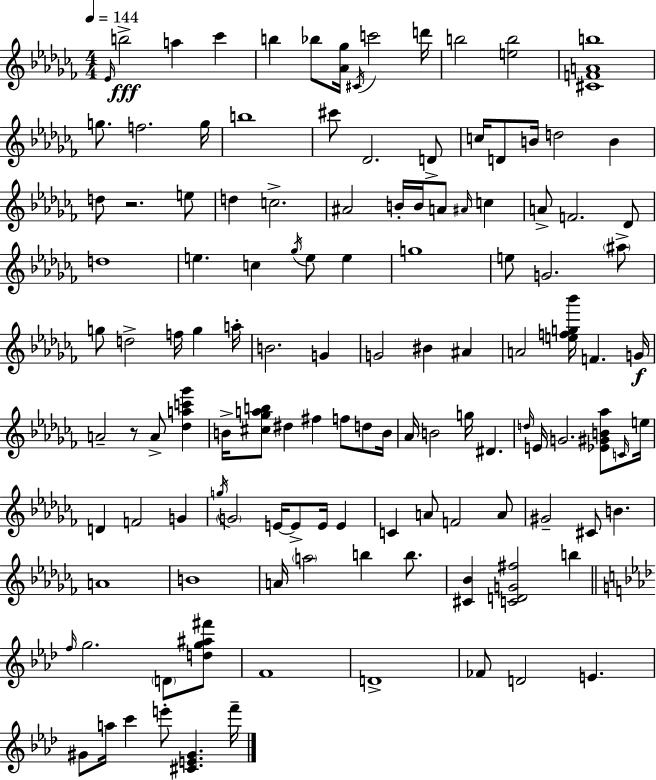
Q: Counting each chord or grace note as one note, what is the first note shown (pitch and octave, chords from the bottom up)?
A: Eb4